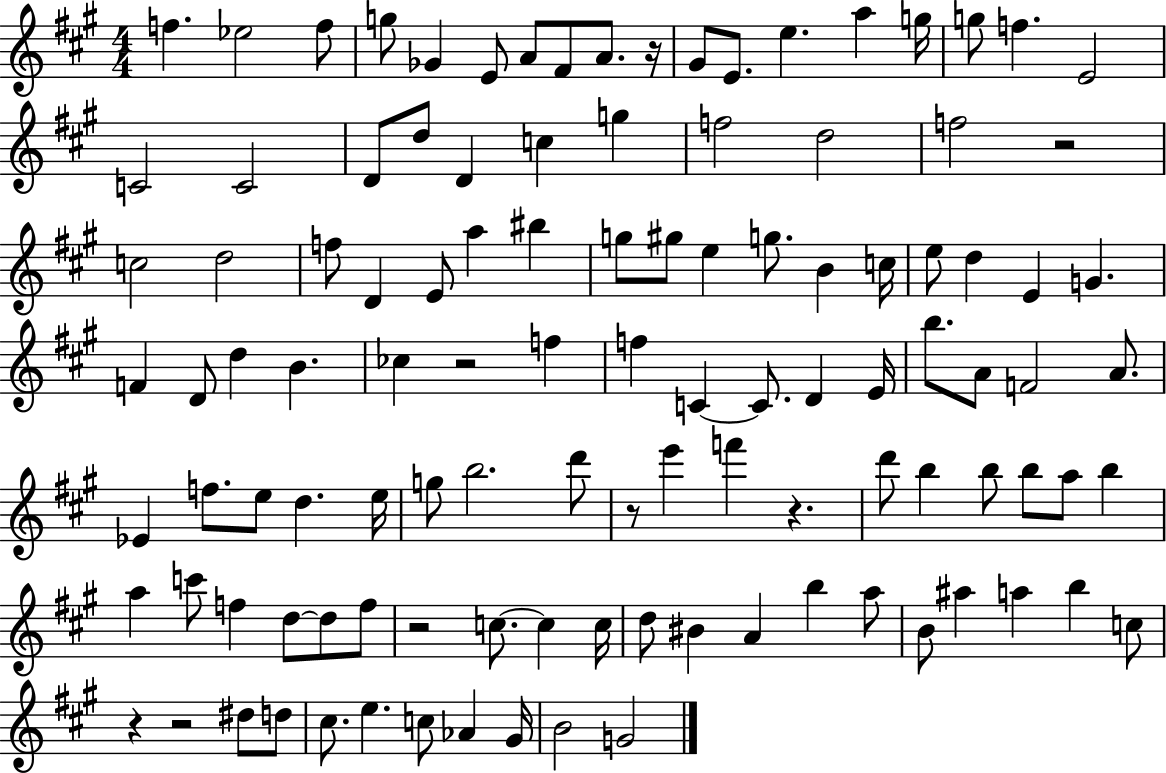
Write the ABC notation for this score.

X:1
T:
M:4/4
L:1/8
K:A
=f3 _e4 =f | =g _G2 E A F A3/2 z/2 | G E3/2 e3 a2 =g/2 | =g =f3 E4 |
=C4 =C4 | D d D2 =c2 =g2 | =f4 d4 | =f4 z4 |
=c4 d4 | =f D2 E a2 ^b2 | =g ^g e2 =g3/2 B2 =c/2 | e d2 E2 =G3 |
=F2 D d2 B3 | _c2 z4 =f2 | =f2 =C2- =C3/2 D2 E/2 | b3/2 A =F4 A3/2 |
_E2 =f3/2 =e d3 =e/2 | =g b6 d' | z e'2 =f'2 z3 | d' b2 b b a b2 |
a2 =c' =f2 d- d =f | z4 =c3/2- =c2 =c/2 | d ^B2 A2 =b2 a | B ^a2 =a2 b2 =c |
z2 z4 ^d =d | c3/2 e3 =c _A2 G/2 | B4 =G4 |]